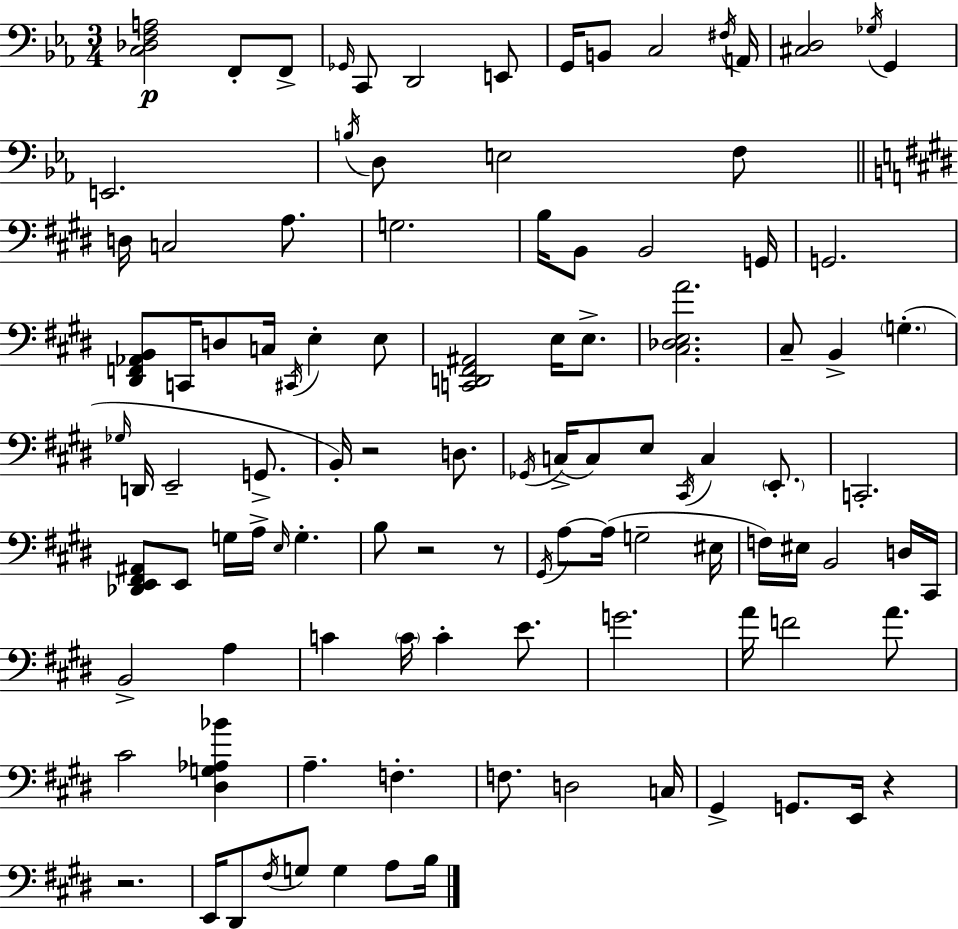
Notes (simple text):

[C3,Db3,F3,A3]/h F2/e F2/e {Gb2/s} C2/e D2/h E2/e G2/s B2/e C3/h {F#3/s} A2/s [C#3,D3]/h {Gb3/s} G2/q E2/h. {B3/s} D3/e E3/h F3/e D3/s C3/h A3/e. G3/h. B3/s B2/e B2/h G2/s G2/h. [D#2,F2,Ab2,B2]/e C2/s D3/e C3/s {C#2/s} E3/q E3/e [C2,D2,F#2,A#2]/h E3/s E3/e. [C#3,Db3,E3,A4]/h. C#3/e B2/q G3/q. {Gb3/s} D2/s E2/h G2/e. B2/s R/h D3/e. {Gb2/s} C3/s C3/e E3/e {C#2/s} C3/q E2/e. C2/h. [Db2,E2,F#2,A#2]/e E2/e G3/s A3/s {E3/s} G3/q. B3/e R/h R/e {G#2/s} A3/e A3/s G3/h E#3/s F3/s E#3/s B2/h D3/s C#2/s B2/h A3/q C4/q C4/s C4/q E4/e. G4/h. A4/s F4/h A4/e. C#4/h [D#3,G3,Ab3,Bb4]/q A3/q. F3/q. F3/e. D3/h C3/s G#2/q G2/e. E2/s R/q R/h. E2/s D#2/e {F#3/s} G3/e G3/q A3/e B3/s